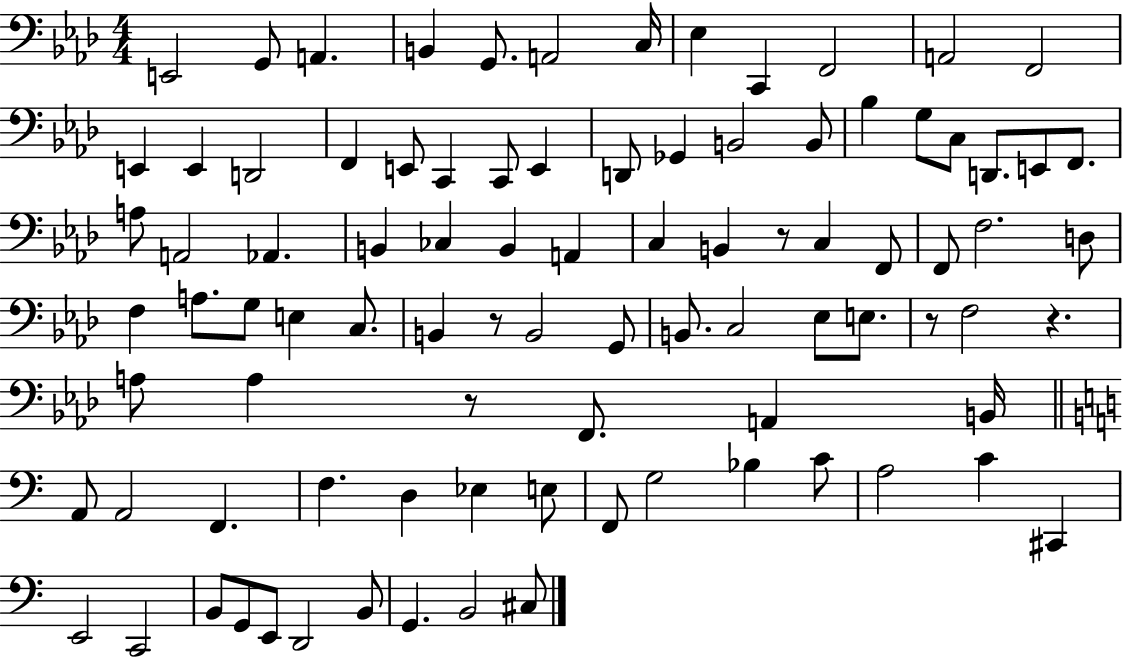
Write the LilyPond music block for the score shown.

{
  \clef bass
  \numericTimeSignature
  \time 4/4
  \key aes \major
  e,2 g,8 a,4. | b,4 g,8. a,2 c16 | ees4 c,4 f,2 | a,2 f,2 | \break e,4 e,4 d,2 | f,4 e,8 c,4 c,8 e,4 | d,8 ges,4 b,2 b,8 | bes4 g8 c8 d,8. e,8 f,8. | \break a8 a,2 aes,4. | b,4 ces4 b,4 a,4 | c4 b,4 r8 c4 f,8 | f,8 f2. d8 | \break f4 a8. g8 e4 c8. | b,4 r8 b,2 g,8 | b,8. c2 ees8 e8. | r8 f2 r4. | \break a8 a4 r8 f,8. a,4 b,16 | \bar "||" \break \key a \minor a,8 a,2 f,4. | f4. d4 ees4 e8 | f,8 g2 bes4 c'8 | a2 c'4 cis,4 | \break e,2 c,2 | b,8 g,8 e,8 d,2 b,8 | g,4. b,2 cis8 | \bar "|."
}